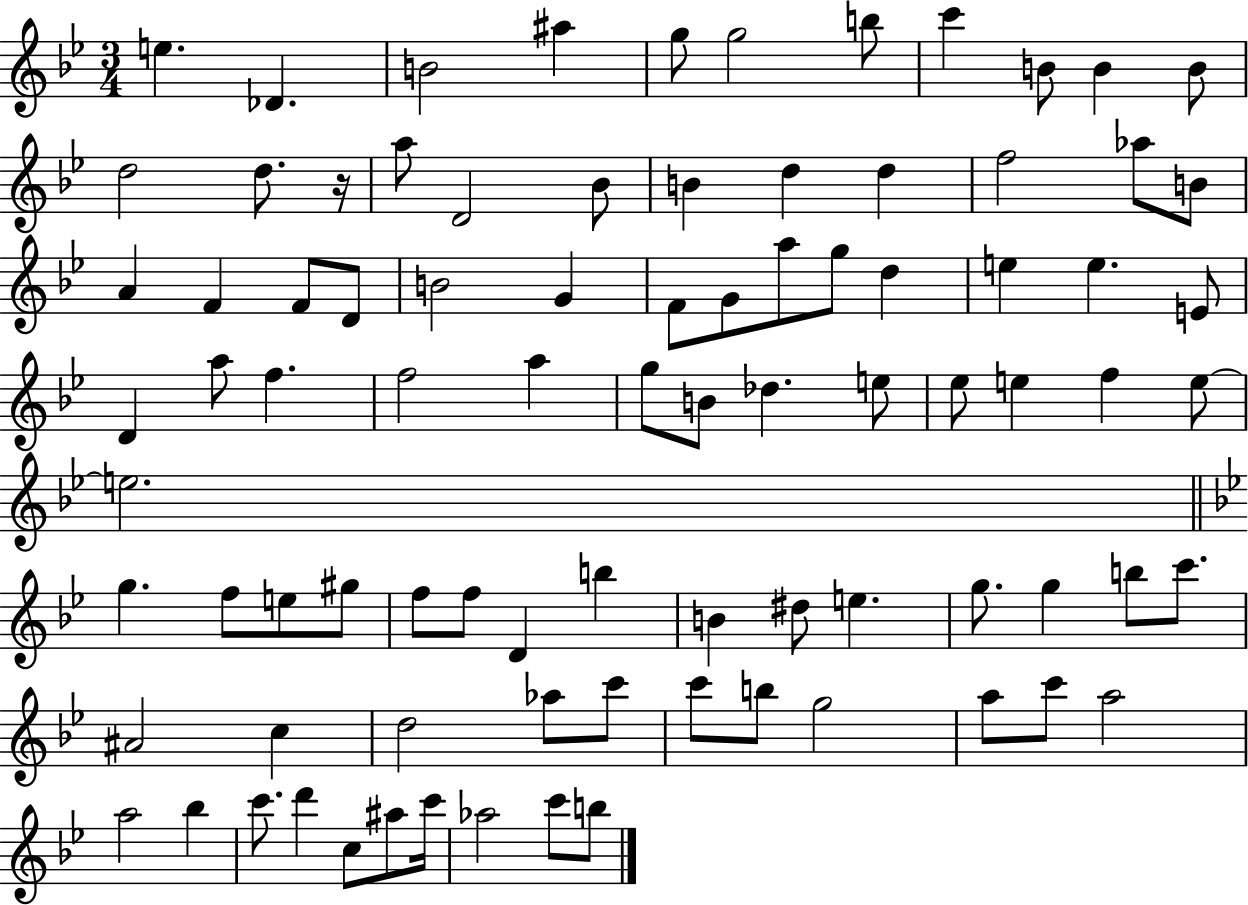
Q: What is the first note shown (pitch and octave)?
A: E5